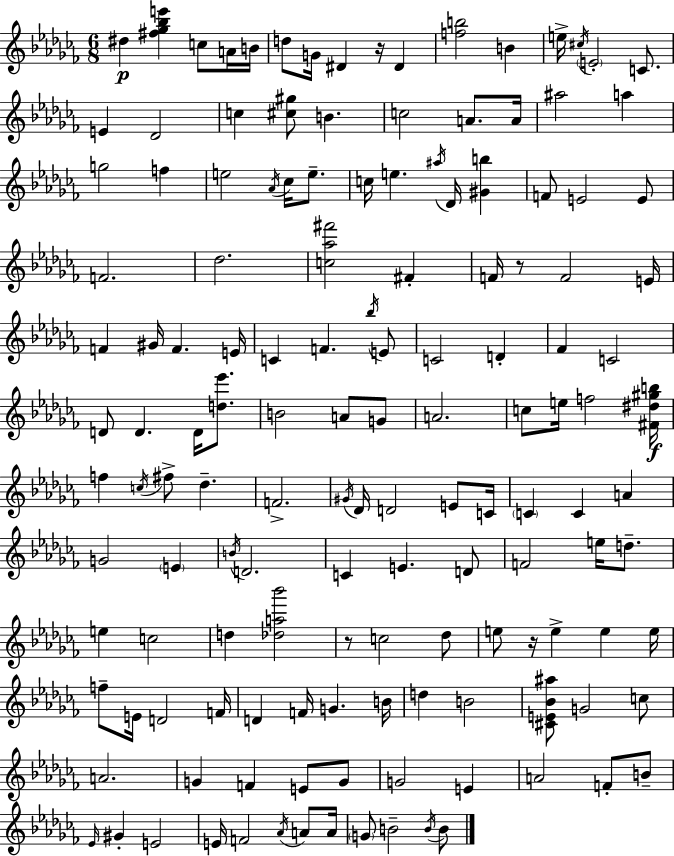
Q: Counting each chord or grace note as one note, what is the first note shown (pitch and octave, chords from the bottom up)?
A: D#5